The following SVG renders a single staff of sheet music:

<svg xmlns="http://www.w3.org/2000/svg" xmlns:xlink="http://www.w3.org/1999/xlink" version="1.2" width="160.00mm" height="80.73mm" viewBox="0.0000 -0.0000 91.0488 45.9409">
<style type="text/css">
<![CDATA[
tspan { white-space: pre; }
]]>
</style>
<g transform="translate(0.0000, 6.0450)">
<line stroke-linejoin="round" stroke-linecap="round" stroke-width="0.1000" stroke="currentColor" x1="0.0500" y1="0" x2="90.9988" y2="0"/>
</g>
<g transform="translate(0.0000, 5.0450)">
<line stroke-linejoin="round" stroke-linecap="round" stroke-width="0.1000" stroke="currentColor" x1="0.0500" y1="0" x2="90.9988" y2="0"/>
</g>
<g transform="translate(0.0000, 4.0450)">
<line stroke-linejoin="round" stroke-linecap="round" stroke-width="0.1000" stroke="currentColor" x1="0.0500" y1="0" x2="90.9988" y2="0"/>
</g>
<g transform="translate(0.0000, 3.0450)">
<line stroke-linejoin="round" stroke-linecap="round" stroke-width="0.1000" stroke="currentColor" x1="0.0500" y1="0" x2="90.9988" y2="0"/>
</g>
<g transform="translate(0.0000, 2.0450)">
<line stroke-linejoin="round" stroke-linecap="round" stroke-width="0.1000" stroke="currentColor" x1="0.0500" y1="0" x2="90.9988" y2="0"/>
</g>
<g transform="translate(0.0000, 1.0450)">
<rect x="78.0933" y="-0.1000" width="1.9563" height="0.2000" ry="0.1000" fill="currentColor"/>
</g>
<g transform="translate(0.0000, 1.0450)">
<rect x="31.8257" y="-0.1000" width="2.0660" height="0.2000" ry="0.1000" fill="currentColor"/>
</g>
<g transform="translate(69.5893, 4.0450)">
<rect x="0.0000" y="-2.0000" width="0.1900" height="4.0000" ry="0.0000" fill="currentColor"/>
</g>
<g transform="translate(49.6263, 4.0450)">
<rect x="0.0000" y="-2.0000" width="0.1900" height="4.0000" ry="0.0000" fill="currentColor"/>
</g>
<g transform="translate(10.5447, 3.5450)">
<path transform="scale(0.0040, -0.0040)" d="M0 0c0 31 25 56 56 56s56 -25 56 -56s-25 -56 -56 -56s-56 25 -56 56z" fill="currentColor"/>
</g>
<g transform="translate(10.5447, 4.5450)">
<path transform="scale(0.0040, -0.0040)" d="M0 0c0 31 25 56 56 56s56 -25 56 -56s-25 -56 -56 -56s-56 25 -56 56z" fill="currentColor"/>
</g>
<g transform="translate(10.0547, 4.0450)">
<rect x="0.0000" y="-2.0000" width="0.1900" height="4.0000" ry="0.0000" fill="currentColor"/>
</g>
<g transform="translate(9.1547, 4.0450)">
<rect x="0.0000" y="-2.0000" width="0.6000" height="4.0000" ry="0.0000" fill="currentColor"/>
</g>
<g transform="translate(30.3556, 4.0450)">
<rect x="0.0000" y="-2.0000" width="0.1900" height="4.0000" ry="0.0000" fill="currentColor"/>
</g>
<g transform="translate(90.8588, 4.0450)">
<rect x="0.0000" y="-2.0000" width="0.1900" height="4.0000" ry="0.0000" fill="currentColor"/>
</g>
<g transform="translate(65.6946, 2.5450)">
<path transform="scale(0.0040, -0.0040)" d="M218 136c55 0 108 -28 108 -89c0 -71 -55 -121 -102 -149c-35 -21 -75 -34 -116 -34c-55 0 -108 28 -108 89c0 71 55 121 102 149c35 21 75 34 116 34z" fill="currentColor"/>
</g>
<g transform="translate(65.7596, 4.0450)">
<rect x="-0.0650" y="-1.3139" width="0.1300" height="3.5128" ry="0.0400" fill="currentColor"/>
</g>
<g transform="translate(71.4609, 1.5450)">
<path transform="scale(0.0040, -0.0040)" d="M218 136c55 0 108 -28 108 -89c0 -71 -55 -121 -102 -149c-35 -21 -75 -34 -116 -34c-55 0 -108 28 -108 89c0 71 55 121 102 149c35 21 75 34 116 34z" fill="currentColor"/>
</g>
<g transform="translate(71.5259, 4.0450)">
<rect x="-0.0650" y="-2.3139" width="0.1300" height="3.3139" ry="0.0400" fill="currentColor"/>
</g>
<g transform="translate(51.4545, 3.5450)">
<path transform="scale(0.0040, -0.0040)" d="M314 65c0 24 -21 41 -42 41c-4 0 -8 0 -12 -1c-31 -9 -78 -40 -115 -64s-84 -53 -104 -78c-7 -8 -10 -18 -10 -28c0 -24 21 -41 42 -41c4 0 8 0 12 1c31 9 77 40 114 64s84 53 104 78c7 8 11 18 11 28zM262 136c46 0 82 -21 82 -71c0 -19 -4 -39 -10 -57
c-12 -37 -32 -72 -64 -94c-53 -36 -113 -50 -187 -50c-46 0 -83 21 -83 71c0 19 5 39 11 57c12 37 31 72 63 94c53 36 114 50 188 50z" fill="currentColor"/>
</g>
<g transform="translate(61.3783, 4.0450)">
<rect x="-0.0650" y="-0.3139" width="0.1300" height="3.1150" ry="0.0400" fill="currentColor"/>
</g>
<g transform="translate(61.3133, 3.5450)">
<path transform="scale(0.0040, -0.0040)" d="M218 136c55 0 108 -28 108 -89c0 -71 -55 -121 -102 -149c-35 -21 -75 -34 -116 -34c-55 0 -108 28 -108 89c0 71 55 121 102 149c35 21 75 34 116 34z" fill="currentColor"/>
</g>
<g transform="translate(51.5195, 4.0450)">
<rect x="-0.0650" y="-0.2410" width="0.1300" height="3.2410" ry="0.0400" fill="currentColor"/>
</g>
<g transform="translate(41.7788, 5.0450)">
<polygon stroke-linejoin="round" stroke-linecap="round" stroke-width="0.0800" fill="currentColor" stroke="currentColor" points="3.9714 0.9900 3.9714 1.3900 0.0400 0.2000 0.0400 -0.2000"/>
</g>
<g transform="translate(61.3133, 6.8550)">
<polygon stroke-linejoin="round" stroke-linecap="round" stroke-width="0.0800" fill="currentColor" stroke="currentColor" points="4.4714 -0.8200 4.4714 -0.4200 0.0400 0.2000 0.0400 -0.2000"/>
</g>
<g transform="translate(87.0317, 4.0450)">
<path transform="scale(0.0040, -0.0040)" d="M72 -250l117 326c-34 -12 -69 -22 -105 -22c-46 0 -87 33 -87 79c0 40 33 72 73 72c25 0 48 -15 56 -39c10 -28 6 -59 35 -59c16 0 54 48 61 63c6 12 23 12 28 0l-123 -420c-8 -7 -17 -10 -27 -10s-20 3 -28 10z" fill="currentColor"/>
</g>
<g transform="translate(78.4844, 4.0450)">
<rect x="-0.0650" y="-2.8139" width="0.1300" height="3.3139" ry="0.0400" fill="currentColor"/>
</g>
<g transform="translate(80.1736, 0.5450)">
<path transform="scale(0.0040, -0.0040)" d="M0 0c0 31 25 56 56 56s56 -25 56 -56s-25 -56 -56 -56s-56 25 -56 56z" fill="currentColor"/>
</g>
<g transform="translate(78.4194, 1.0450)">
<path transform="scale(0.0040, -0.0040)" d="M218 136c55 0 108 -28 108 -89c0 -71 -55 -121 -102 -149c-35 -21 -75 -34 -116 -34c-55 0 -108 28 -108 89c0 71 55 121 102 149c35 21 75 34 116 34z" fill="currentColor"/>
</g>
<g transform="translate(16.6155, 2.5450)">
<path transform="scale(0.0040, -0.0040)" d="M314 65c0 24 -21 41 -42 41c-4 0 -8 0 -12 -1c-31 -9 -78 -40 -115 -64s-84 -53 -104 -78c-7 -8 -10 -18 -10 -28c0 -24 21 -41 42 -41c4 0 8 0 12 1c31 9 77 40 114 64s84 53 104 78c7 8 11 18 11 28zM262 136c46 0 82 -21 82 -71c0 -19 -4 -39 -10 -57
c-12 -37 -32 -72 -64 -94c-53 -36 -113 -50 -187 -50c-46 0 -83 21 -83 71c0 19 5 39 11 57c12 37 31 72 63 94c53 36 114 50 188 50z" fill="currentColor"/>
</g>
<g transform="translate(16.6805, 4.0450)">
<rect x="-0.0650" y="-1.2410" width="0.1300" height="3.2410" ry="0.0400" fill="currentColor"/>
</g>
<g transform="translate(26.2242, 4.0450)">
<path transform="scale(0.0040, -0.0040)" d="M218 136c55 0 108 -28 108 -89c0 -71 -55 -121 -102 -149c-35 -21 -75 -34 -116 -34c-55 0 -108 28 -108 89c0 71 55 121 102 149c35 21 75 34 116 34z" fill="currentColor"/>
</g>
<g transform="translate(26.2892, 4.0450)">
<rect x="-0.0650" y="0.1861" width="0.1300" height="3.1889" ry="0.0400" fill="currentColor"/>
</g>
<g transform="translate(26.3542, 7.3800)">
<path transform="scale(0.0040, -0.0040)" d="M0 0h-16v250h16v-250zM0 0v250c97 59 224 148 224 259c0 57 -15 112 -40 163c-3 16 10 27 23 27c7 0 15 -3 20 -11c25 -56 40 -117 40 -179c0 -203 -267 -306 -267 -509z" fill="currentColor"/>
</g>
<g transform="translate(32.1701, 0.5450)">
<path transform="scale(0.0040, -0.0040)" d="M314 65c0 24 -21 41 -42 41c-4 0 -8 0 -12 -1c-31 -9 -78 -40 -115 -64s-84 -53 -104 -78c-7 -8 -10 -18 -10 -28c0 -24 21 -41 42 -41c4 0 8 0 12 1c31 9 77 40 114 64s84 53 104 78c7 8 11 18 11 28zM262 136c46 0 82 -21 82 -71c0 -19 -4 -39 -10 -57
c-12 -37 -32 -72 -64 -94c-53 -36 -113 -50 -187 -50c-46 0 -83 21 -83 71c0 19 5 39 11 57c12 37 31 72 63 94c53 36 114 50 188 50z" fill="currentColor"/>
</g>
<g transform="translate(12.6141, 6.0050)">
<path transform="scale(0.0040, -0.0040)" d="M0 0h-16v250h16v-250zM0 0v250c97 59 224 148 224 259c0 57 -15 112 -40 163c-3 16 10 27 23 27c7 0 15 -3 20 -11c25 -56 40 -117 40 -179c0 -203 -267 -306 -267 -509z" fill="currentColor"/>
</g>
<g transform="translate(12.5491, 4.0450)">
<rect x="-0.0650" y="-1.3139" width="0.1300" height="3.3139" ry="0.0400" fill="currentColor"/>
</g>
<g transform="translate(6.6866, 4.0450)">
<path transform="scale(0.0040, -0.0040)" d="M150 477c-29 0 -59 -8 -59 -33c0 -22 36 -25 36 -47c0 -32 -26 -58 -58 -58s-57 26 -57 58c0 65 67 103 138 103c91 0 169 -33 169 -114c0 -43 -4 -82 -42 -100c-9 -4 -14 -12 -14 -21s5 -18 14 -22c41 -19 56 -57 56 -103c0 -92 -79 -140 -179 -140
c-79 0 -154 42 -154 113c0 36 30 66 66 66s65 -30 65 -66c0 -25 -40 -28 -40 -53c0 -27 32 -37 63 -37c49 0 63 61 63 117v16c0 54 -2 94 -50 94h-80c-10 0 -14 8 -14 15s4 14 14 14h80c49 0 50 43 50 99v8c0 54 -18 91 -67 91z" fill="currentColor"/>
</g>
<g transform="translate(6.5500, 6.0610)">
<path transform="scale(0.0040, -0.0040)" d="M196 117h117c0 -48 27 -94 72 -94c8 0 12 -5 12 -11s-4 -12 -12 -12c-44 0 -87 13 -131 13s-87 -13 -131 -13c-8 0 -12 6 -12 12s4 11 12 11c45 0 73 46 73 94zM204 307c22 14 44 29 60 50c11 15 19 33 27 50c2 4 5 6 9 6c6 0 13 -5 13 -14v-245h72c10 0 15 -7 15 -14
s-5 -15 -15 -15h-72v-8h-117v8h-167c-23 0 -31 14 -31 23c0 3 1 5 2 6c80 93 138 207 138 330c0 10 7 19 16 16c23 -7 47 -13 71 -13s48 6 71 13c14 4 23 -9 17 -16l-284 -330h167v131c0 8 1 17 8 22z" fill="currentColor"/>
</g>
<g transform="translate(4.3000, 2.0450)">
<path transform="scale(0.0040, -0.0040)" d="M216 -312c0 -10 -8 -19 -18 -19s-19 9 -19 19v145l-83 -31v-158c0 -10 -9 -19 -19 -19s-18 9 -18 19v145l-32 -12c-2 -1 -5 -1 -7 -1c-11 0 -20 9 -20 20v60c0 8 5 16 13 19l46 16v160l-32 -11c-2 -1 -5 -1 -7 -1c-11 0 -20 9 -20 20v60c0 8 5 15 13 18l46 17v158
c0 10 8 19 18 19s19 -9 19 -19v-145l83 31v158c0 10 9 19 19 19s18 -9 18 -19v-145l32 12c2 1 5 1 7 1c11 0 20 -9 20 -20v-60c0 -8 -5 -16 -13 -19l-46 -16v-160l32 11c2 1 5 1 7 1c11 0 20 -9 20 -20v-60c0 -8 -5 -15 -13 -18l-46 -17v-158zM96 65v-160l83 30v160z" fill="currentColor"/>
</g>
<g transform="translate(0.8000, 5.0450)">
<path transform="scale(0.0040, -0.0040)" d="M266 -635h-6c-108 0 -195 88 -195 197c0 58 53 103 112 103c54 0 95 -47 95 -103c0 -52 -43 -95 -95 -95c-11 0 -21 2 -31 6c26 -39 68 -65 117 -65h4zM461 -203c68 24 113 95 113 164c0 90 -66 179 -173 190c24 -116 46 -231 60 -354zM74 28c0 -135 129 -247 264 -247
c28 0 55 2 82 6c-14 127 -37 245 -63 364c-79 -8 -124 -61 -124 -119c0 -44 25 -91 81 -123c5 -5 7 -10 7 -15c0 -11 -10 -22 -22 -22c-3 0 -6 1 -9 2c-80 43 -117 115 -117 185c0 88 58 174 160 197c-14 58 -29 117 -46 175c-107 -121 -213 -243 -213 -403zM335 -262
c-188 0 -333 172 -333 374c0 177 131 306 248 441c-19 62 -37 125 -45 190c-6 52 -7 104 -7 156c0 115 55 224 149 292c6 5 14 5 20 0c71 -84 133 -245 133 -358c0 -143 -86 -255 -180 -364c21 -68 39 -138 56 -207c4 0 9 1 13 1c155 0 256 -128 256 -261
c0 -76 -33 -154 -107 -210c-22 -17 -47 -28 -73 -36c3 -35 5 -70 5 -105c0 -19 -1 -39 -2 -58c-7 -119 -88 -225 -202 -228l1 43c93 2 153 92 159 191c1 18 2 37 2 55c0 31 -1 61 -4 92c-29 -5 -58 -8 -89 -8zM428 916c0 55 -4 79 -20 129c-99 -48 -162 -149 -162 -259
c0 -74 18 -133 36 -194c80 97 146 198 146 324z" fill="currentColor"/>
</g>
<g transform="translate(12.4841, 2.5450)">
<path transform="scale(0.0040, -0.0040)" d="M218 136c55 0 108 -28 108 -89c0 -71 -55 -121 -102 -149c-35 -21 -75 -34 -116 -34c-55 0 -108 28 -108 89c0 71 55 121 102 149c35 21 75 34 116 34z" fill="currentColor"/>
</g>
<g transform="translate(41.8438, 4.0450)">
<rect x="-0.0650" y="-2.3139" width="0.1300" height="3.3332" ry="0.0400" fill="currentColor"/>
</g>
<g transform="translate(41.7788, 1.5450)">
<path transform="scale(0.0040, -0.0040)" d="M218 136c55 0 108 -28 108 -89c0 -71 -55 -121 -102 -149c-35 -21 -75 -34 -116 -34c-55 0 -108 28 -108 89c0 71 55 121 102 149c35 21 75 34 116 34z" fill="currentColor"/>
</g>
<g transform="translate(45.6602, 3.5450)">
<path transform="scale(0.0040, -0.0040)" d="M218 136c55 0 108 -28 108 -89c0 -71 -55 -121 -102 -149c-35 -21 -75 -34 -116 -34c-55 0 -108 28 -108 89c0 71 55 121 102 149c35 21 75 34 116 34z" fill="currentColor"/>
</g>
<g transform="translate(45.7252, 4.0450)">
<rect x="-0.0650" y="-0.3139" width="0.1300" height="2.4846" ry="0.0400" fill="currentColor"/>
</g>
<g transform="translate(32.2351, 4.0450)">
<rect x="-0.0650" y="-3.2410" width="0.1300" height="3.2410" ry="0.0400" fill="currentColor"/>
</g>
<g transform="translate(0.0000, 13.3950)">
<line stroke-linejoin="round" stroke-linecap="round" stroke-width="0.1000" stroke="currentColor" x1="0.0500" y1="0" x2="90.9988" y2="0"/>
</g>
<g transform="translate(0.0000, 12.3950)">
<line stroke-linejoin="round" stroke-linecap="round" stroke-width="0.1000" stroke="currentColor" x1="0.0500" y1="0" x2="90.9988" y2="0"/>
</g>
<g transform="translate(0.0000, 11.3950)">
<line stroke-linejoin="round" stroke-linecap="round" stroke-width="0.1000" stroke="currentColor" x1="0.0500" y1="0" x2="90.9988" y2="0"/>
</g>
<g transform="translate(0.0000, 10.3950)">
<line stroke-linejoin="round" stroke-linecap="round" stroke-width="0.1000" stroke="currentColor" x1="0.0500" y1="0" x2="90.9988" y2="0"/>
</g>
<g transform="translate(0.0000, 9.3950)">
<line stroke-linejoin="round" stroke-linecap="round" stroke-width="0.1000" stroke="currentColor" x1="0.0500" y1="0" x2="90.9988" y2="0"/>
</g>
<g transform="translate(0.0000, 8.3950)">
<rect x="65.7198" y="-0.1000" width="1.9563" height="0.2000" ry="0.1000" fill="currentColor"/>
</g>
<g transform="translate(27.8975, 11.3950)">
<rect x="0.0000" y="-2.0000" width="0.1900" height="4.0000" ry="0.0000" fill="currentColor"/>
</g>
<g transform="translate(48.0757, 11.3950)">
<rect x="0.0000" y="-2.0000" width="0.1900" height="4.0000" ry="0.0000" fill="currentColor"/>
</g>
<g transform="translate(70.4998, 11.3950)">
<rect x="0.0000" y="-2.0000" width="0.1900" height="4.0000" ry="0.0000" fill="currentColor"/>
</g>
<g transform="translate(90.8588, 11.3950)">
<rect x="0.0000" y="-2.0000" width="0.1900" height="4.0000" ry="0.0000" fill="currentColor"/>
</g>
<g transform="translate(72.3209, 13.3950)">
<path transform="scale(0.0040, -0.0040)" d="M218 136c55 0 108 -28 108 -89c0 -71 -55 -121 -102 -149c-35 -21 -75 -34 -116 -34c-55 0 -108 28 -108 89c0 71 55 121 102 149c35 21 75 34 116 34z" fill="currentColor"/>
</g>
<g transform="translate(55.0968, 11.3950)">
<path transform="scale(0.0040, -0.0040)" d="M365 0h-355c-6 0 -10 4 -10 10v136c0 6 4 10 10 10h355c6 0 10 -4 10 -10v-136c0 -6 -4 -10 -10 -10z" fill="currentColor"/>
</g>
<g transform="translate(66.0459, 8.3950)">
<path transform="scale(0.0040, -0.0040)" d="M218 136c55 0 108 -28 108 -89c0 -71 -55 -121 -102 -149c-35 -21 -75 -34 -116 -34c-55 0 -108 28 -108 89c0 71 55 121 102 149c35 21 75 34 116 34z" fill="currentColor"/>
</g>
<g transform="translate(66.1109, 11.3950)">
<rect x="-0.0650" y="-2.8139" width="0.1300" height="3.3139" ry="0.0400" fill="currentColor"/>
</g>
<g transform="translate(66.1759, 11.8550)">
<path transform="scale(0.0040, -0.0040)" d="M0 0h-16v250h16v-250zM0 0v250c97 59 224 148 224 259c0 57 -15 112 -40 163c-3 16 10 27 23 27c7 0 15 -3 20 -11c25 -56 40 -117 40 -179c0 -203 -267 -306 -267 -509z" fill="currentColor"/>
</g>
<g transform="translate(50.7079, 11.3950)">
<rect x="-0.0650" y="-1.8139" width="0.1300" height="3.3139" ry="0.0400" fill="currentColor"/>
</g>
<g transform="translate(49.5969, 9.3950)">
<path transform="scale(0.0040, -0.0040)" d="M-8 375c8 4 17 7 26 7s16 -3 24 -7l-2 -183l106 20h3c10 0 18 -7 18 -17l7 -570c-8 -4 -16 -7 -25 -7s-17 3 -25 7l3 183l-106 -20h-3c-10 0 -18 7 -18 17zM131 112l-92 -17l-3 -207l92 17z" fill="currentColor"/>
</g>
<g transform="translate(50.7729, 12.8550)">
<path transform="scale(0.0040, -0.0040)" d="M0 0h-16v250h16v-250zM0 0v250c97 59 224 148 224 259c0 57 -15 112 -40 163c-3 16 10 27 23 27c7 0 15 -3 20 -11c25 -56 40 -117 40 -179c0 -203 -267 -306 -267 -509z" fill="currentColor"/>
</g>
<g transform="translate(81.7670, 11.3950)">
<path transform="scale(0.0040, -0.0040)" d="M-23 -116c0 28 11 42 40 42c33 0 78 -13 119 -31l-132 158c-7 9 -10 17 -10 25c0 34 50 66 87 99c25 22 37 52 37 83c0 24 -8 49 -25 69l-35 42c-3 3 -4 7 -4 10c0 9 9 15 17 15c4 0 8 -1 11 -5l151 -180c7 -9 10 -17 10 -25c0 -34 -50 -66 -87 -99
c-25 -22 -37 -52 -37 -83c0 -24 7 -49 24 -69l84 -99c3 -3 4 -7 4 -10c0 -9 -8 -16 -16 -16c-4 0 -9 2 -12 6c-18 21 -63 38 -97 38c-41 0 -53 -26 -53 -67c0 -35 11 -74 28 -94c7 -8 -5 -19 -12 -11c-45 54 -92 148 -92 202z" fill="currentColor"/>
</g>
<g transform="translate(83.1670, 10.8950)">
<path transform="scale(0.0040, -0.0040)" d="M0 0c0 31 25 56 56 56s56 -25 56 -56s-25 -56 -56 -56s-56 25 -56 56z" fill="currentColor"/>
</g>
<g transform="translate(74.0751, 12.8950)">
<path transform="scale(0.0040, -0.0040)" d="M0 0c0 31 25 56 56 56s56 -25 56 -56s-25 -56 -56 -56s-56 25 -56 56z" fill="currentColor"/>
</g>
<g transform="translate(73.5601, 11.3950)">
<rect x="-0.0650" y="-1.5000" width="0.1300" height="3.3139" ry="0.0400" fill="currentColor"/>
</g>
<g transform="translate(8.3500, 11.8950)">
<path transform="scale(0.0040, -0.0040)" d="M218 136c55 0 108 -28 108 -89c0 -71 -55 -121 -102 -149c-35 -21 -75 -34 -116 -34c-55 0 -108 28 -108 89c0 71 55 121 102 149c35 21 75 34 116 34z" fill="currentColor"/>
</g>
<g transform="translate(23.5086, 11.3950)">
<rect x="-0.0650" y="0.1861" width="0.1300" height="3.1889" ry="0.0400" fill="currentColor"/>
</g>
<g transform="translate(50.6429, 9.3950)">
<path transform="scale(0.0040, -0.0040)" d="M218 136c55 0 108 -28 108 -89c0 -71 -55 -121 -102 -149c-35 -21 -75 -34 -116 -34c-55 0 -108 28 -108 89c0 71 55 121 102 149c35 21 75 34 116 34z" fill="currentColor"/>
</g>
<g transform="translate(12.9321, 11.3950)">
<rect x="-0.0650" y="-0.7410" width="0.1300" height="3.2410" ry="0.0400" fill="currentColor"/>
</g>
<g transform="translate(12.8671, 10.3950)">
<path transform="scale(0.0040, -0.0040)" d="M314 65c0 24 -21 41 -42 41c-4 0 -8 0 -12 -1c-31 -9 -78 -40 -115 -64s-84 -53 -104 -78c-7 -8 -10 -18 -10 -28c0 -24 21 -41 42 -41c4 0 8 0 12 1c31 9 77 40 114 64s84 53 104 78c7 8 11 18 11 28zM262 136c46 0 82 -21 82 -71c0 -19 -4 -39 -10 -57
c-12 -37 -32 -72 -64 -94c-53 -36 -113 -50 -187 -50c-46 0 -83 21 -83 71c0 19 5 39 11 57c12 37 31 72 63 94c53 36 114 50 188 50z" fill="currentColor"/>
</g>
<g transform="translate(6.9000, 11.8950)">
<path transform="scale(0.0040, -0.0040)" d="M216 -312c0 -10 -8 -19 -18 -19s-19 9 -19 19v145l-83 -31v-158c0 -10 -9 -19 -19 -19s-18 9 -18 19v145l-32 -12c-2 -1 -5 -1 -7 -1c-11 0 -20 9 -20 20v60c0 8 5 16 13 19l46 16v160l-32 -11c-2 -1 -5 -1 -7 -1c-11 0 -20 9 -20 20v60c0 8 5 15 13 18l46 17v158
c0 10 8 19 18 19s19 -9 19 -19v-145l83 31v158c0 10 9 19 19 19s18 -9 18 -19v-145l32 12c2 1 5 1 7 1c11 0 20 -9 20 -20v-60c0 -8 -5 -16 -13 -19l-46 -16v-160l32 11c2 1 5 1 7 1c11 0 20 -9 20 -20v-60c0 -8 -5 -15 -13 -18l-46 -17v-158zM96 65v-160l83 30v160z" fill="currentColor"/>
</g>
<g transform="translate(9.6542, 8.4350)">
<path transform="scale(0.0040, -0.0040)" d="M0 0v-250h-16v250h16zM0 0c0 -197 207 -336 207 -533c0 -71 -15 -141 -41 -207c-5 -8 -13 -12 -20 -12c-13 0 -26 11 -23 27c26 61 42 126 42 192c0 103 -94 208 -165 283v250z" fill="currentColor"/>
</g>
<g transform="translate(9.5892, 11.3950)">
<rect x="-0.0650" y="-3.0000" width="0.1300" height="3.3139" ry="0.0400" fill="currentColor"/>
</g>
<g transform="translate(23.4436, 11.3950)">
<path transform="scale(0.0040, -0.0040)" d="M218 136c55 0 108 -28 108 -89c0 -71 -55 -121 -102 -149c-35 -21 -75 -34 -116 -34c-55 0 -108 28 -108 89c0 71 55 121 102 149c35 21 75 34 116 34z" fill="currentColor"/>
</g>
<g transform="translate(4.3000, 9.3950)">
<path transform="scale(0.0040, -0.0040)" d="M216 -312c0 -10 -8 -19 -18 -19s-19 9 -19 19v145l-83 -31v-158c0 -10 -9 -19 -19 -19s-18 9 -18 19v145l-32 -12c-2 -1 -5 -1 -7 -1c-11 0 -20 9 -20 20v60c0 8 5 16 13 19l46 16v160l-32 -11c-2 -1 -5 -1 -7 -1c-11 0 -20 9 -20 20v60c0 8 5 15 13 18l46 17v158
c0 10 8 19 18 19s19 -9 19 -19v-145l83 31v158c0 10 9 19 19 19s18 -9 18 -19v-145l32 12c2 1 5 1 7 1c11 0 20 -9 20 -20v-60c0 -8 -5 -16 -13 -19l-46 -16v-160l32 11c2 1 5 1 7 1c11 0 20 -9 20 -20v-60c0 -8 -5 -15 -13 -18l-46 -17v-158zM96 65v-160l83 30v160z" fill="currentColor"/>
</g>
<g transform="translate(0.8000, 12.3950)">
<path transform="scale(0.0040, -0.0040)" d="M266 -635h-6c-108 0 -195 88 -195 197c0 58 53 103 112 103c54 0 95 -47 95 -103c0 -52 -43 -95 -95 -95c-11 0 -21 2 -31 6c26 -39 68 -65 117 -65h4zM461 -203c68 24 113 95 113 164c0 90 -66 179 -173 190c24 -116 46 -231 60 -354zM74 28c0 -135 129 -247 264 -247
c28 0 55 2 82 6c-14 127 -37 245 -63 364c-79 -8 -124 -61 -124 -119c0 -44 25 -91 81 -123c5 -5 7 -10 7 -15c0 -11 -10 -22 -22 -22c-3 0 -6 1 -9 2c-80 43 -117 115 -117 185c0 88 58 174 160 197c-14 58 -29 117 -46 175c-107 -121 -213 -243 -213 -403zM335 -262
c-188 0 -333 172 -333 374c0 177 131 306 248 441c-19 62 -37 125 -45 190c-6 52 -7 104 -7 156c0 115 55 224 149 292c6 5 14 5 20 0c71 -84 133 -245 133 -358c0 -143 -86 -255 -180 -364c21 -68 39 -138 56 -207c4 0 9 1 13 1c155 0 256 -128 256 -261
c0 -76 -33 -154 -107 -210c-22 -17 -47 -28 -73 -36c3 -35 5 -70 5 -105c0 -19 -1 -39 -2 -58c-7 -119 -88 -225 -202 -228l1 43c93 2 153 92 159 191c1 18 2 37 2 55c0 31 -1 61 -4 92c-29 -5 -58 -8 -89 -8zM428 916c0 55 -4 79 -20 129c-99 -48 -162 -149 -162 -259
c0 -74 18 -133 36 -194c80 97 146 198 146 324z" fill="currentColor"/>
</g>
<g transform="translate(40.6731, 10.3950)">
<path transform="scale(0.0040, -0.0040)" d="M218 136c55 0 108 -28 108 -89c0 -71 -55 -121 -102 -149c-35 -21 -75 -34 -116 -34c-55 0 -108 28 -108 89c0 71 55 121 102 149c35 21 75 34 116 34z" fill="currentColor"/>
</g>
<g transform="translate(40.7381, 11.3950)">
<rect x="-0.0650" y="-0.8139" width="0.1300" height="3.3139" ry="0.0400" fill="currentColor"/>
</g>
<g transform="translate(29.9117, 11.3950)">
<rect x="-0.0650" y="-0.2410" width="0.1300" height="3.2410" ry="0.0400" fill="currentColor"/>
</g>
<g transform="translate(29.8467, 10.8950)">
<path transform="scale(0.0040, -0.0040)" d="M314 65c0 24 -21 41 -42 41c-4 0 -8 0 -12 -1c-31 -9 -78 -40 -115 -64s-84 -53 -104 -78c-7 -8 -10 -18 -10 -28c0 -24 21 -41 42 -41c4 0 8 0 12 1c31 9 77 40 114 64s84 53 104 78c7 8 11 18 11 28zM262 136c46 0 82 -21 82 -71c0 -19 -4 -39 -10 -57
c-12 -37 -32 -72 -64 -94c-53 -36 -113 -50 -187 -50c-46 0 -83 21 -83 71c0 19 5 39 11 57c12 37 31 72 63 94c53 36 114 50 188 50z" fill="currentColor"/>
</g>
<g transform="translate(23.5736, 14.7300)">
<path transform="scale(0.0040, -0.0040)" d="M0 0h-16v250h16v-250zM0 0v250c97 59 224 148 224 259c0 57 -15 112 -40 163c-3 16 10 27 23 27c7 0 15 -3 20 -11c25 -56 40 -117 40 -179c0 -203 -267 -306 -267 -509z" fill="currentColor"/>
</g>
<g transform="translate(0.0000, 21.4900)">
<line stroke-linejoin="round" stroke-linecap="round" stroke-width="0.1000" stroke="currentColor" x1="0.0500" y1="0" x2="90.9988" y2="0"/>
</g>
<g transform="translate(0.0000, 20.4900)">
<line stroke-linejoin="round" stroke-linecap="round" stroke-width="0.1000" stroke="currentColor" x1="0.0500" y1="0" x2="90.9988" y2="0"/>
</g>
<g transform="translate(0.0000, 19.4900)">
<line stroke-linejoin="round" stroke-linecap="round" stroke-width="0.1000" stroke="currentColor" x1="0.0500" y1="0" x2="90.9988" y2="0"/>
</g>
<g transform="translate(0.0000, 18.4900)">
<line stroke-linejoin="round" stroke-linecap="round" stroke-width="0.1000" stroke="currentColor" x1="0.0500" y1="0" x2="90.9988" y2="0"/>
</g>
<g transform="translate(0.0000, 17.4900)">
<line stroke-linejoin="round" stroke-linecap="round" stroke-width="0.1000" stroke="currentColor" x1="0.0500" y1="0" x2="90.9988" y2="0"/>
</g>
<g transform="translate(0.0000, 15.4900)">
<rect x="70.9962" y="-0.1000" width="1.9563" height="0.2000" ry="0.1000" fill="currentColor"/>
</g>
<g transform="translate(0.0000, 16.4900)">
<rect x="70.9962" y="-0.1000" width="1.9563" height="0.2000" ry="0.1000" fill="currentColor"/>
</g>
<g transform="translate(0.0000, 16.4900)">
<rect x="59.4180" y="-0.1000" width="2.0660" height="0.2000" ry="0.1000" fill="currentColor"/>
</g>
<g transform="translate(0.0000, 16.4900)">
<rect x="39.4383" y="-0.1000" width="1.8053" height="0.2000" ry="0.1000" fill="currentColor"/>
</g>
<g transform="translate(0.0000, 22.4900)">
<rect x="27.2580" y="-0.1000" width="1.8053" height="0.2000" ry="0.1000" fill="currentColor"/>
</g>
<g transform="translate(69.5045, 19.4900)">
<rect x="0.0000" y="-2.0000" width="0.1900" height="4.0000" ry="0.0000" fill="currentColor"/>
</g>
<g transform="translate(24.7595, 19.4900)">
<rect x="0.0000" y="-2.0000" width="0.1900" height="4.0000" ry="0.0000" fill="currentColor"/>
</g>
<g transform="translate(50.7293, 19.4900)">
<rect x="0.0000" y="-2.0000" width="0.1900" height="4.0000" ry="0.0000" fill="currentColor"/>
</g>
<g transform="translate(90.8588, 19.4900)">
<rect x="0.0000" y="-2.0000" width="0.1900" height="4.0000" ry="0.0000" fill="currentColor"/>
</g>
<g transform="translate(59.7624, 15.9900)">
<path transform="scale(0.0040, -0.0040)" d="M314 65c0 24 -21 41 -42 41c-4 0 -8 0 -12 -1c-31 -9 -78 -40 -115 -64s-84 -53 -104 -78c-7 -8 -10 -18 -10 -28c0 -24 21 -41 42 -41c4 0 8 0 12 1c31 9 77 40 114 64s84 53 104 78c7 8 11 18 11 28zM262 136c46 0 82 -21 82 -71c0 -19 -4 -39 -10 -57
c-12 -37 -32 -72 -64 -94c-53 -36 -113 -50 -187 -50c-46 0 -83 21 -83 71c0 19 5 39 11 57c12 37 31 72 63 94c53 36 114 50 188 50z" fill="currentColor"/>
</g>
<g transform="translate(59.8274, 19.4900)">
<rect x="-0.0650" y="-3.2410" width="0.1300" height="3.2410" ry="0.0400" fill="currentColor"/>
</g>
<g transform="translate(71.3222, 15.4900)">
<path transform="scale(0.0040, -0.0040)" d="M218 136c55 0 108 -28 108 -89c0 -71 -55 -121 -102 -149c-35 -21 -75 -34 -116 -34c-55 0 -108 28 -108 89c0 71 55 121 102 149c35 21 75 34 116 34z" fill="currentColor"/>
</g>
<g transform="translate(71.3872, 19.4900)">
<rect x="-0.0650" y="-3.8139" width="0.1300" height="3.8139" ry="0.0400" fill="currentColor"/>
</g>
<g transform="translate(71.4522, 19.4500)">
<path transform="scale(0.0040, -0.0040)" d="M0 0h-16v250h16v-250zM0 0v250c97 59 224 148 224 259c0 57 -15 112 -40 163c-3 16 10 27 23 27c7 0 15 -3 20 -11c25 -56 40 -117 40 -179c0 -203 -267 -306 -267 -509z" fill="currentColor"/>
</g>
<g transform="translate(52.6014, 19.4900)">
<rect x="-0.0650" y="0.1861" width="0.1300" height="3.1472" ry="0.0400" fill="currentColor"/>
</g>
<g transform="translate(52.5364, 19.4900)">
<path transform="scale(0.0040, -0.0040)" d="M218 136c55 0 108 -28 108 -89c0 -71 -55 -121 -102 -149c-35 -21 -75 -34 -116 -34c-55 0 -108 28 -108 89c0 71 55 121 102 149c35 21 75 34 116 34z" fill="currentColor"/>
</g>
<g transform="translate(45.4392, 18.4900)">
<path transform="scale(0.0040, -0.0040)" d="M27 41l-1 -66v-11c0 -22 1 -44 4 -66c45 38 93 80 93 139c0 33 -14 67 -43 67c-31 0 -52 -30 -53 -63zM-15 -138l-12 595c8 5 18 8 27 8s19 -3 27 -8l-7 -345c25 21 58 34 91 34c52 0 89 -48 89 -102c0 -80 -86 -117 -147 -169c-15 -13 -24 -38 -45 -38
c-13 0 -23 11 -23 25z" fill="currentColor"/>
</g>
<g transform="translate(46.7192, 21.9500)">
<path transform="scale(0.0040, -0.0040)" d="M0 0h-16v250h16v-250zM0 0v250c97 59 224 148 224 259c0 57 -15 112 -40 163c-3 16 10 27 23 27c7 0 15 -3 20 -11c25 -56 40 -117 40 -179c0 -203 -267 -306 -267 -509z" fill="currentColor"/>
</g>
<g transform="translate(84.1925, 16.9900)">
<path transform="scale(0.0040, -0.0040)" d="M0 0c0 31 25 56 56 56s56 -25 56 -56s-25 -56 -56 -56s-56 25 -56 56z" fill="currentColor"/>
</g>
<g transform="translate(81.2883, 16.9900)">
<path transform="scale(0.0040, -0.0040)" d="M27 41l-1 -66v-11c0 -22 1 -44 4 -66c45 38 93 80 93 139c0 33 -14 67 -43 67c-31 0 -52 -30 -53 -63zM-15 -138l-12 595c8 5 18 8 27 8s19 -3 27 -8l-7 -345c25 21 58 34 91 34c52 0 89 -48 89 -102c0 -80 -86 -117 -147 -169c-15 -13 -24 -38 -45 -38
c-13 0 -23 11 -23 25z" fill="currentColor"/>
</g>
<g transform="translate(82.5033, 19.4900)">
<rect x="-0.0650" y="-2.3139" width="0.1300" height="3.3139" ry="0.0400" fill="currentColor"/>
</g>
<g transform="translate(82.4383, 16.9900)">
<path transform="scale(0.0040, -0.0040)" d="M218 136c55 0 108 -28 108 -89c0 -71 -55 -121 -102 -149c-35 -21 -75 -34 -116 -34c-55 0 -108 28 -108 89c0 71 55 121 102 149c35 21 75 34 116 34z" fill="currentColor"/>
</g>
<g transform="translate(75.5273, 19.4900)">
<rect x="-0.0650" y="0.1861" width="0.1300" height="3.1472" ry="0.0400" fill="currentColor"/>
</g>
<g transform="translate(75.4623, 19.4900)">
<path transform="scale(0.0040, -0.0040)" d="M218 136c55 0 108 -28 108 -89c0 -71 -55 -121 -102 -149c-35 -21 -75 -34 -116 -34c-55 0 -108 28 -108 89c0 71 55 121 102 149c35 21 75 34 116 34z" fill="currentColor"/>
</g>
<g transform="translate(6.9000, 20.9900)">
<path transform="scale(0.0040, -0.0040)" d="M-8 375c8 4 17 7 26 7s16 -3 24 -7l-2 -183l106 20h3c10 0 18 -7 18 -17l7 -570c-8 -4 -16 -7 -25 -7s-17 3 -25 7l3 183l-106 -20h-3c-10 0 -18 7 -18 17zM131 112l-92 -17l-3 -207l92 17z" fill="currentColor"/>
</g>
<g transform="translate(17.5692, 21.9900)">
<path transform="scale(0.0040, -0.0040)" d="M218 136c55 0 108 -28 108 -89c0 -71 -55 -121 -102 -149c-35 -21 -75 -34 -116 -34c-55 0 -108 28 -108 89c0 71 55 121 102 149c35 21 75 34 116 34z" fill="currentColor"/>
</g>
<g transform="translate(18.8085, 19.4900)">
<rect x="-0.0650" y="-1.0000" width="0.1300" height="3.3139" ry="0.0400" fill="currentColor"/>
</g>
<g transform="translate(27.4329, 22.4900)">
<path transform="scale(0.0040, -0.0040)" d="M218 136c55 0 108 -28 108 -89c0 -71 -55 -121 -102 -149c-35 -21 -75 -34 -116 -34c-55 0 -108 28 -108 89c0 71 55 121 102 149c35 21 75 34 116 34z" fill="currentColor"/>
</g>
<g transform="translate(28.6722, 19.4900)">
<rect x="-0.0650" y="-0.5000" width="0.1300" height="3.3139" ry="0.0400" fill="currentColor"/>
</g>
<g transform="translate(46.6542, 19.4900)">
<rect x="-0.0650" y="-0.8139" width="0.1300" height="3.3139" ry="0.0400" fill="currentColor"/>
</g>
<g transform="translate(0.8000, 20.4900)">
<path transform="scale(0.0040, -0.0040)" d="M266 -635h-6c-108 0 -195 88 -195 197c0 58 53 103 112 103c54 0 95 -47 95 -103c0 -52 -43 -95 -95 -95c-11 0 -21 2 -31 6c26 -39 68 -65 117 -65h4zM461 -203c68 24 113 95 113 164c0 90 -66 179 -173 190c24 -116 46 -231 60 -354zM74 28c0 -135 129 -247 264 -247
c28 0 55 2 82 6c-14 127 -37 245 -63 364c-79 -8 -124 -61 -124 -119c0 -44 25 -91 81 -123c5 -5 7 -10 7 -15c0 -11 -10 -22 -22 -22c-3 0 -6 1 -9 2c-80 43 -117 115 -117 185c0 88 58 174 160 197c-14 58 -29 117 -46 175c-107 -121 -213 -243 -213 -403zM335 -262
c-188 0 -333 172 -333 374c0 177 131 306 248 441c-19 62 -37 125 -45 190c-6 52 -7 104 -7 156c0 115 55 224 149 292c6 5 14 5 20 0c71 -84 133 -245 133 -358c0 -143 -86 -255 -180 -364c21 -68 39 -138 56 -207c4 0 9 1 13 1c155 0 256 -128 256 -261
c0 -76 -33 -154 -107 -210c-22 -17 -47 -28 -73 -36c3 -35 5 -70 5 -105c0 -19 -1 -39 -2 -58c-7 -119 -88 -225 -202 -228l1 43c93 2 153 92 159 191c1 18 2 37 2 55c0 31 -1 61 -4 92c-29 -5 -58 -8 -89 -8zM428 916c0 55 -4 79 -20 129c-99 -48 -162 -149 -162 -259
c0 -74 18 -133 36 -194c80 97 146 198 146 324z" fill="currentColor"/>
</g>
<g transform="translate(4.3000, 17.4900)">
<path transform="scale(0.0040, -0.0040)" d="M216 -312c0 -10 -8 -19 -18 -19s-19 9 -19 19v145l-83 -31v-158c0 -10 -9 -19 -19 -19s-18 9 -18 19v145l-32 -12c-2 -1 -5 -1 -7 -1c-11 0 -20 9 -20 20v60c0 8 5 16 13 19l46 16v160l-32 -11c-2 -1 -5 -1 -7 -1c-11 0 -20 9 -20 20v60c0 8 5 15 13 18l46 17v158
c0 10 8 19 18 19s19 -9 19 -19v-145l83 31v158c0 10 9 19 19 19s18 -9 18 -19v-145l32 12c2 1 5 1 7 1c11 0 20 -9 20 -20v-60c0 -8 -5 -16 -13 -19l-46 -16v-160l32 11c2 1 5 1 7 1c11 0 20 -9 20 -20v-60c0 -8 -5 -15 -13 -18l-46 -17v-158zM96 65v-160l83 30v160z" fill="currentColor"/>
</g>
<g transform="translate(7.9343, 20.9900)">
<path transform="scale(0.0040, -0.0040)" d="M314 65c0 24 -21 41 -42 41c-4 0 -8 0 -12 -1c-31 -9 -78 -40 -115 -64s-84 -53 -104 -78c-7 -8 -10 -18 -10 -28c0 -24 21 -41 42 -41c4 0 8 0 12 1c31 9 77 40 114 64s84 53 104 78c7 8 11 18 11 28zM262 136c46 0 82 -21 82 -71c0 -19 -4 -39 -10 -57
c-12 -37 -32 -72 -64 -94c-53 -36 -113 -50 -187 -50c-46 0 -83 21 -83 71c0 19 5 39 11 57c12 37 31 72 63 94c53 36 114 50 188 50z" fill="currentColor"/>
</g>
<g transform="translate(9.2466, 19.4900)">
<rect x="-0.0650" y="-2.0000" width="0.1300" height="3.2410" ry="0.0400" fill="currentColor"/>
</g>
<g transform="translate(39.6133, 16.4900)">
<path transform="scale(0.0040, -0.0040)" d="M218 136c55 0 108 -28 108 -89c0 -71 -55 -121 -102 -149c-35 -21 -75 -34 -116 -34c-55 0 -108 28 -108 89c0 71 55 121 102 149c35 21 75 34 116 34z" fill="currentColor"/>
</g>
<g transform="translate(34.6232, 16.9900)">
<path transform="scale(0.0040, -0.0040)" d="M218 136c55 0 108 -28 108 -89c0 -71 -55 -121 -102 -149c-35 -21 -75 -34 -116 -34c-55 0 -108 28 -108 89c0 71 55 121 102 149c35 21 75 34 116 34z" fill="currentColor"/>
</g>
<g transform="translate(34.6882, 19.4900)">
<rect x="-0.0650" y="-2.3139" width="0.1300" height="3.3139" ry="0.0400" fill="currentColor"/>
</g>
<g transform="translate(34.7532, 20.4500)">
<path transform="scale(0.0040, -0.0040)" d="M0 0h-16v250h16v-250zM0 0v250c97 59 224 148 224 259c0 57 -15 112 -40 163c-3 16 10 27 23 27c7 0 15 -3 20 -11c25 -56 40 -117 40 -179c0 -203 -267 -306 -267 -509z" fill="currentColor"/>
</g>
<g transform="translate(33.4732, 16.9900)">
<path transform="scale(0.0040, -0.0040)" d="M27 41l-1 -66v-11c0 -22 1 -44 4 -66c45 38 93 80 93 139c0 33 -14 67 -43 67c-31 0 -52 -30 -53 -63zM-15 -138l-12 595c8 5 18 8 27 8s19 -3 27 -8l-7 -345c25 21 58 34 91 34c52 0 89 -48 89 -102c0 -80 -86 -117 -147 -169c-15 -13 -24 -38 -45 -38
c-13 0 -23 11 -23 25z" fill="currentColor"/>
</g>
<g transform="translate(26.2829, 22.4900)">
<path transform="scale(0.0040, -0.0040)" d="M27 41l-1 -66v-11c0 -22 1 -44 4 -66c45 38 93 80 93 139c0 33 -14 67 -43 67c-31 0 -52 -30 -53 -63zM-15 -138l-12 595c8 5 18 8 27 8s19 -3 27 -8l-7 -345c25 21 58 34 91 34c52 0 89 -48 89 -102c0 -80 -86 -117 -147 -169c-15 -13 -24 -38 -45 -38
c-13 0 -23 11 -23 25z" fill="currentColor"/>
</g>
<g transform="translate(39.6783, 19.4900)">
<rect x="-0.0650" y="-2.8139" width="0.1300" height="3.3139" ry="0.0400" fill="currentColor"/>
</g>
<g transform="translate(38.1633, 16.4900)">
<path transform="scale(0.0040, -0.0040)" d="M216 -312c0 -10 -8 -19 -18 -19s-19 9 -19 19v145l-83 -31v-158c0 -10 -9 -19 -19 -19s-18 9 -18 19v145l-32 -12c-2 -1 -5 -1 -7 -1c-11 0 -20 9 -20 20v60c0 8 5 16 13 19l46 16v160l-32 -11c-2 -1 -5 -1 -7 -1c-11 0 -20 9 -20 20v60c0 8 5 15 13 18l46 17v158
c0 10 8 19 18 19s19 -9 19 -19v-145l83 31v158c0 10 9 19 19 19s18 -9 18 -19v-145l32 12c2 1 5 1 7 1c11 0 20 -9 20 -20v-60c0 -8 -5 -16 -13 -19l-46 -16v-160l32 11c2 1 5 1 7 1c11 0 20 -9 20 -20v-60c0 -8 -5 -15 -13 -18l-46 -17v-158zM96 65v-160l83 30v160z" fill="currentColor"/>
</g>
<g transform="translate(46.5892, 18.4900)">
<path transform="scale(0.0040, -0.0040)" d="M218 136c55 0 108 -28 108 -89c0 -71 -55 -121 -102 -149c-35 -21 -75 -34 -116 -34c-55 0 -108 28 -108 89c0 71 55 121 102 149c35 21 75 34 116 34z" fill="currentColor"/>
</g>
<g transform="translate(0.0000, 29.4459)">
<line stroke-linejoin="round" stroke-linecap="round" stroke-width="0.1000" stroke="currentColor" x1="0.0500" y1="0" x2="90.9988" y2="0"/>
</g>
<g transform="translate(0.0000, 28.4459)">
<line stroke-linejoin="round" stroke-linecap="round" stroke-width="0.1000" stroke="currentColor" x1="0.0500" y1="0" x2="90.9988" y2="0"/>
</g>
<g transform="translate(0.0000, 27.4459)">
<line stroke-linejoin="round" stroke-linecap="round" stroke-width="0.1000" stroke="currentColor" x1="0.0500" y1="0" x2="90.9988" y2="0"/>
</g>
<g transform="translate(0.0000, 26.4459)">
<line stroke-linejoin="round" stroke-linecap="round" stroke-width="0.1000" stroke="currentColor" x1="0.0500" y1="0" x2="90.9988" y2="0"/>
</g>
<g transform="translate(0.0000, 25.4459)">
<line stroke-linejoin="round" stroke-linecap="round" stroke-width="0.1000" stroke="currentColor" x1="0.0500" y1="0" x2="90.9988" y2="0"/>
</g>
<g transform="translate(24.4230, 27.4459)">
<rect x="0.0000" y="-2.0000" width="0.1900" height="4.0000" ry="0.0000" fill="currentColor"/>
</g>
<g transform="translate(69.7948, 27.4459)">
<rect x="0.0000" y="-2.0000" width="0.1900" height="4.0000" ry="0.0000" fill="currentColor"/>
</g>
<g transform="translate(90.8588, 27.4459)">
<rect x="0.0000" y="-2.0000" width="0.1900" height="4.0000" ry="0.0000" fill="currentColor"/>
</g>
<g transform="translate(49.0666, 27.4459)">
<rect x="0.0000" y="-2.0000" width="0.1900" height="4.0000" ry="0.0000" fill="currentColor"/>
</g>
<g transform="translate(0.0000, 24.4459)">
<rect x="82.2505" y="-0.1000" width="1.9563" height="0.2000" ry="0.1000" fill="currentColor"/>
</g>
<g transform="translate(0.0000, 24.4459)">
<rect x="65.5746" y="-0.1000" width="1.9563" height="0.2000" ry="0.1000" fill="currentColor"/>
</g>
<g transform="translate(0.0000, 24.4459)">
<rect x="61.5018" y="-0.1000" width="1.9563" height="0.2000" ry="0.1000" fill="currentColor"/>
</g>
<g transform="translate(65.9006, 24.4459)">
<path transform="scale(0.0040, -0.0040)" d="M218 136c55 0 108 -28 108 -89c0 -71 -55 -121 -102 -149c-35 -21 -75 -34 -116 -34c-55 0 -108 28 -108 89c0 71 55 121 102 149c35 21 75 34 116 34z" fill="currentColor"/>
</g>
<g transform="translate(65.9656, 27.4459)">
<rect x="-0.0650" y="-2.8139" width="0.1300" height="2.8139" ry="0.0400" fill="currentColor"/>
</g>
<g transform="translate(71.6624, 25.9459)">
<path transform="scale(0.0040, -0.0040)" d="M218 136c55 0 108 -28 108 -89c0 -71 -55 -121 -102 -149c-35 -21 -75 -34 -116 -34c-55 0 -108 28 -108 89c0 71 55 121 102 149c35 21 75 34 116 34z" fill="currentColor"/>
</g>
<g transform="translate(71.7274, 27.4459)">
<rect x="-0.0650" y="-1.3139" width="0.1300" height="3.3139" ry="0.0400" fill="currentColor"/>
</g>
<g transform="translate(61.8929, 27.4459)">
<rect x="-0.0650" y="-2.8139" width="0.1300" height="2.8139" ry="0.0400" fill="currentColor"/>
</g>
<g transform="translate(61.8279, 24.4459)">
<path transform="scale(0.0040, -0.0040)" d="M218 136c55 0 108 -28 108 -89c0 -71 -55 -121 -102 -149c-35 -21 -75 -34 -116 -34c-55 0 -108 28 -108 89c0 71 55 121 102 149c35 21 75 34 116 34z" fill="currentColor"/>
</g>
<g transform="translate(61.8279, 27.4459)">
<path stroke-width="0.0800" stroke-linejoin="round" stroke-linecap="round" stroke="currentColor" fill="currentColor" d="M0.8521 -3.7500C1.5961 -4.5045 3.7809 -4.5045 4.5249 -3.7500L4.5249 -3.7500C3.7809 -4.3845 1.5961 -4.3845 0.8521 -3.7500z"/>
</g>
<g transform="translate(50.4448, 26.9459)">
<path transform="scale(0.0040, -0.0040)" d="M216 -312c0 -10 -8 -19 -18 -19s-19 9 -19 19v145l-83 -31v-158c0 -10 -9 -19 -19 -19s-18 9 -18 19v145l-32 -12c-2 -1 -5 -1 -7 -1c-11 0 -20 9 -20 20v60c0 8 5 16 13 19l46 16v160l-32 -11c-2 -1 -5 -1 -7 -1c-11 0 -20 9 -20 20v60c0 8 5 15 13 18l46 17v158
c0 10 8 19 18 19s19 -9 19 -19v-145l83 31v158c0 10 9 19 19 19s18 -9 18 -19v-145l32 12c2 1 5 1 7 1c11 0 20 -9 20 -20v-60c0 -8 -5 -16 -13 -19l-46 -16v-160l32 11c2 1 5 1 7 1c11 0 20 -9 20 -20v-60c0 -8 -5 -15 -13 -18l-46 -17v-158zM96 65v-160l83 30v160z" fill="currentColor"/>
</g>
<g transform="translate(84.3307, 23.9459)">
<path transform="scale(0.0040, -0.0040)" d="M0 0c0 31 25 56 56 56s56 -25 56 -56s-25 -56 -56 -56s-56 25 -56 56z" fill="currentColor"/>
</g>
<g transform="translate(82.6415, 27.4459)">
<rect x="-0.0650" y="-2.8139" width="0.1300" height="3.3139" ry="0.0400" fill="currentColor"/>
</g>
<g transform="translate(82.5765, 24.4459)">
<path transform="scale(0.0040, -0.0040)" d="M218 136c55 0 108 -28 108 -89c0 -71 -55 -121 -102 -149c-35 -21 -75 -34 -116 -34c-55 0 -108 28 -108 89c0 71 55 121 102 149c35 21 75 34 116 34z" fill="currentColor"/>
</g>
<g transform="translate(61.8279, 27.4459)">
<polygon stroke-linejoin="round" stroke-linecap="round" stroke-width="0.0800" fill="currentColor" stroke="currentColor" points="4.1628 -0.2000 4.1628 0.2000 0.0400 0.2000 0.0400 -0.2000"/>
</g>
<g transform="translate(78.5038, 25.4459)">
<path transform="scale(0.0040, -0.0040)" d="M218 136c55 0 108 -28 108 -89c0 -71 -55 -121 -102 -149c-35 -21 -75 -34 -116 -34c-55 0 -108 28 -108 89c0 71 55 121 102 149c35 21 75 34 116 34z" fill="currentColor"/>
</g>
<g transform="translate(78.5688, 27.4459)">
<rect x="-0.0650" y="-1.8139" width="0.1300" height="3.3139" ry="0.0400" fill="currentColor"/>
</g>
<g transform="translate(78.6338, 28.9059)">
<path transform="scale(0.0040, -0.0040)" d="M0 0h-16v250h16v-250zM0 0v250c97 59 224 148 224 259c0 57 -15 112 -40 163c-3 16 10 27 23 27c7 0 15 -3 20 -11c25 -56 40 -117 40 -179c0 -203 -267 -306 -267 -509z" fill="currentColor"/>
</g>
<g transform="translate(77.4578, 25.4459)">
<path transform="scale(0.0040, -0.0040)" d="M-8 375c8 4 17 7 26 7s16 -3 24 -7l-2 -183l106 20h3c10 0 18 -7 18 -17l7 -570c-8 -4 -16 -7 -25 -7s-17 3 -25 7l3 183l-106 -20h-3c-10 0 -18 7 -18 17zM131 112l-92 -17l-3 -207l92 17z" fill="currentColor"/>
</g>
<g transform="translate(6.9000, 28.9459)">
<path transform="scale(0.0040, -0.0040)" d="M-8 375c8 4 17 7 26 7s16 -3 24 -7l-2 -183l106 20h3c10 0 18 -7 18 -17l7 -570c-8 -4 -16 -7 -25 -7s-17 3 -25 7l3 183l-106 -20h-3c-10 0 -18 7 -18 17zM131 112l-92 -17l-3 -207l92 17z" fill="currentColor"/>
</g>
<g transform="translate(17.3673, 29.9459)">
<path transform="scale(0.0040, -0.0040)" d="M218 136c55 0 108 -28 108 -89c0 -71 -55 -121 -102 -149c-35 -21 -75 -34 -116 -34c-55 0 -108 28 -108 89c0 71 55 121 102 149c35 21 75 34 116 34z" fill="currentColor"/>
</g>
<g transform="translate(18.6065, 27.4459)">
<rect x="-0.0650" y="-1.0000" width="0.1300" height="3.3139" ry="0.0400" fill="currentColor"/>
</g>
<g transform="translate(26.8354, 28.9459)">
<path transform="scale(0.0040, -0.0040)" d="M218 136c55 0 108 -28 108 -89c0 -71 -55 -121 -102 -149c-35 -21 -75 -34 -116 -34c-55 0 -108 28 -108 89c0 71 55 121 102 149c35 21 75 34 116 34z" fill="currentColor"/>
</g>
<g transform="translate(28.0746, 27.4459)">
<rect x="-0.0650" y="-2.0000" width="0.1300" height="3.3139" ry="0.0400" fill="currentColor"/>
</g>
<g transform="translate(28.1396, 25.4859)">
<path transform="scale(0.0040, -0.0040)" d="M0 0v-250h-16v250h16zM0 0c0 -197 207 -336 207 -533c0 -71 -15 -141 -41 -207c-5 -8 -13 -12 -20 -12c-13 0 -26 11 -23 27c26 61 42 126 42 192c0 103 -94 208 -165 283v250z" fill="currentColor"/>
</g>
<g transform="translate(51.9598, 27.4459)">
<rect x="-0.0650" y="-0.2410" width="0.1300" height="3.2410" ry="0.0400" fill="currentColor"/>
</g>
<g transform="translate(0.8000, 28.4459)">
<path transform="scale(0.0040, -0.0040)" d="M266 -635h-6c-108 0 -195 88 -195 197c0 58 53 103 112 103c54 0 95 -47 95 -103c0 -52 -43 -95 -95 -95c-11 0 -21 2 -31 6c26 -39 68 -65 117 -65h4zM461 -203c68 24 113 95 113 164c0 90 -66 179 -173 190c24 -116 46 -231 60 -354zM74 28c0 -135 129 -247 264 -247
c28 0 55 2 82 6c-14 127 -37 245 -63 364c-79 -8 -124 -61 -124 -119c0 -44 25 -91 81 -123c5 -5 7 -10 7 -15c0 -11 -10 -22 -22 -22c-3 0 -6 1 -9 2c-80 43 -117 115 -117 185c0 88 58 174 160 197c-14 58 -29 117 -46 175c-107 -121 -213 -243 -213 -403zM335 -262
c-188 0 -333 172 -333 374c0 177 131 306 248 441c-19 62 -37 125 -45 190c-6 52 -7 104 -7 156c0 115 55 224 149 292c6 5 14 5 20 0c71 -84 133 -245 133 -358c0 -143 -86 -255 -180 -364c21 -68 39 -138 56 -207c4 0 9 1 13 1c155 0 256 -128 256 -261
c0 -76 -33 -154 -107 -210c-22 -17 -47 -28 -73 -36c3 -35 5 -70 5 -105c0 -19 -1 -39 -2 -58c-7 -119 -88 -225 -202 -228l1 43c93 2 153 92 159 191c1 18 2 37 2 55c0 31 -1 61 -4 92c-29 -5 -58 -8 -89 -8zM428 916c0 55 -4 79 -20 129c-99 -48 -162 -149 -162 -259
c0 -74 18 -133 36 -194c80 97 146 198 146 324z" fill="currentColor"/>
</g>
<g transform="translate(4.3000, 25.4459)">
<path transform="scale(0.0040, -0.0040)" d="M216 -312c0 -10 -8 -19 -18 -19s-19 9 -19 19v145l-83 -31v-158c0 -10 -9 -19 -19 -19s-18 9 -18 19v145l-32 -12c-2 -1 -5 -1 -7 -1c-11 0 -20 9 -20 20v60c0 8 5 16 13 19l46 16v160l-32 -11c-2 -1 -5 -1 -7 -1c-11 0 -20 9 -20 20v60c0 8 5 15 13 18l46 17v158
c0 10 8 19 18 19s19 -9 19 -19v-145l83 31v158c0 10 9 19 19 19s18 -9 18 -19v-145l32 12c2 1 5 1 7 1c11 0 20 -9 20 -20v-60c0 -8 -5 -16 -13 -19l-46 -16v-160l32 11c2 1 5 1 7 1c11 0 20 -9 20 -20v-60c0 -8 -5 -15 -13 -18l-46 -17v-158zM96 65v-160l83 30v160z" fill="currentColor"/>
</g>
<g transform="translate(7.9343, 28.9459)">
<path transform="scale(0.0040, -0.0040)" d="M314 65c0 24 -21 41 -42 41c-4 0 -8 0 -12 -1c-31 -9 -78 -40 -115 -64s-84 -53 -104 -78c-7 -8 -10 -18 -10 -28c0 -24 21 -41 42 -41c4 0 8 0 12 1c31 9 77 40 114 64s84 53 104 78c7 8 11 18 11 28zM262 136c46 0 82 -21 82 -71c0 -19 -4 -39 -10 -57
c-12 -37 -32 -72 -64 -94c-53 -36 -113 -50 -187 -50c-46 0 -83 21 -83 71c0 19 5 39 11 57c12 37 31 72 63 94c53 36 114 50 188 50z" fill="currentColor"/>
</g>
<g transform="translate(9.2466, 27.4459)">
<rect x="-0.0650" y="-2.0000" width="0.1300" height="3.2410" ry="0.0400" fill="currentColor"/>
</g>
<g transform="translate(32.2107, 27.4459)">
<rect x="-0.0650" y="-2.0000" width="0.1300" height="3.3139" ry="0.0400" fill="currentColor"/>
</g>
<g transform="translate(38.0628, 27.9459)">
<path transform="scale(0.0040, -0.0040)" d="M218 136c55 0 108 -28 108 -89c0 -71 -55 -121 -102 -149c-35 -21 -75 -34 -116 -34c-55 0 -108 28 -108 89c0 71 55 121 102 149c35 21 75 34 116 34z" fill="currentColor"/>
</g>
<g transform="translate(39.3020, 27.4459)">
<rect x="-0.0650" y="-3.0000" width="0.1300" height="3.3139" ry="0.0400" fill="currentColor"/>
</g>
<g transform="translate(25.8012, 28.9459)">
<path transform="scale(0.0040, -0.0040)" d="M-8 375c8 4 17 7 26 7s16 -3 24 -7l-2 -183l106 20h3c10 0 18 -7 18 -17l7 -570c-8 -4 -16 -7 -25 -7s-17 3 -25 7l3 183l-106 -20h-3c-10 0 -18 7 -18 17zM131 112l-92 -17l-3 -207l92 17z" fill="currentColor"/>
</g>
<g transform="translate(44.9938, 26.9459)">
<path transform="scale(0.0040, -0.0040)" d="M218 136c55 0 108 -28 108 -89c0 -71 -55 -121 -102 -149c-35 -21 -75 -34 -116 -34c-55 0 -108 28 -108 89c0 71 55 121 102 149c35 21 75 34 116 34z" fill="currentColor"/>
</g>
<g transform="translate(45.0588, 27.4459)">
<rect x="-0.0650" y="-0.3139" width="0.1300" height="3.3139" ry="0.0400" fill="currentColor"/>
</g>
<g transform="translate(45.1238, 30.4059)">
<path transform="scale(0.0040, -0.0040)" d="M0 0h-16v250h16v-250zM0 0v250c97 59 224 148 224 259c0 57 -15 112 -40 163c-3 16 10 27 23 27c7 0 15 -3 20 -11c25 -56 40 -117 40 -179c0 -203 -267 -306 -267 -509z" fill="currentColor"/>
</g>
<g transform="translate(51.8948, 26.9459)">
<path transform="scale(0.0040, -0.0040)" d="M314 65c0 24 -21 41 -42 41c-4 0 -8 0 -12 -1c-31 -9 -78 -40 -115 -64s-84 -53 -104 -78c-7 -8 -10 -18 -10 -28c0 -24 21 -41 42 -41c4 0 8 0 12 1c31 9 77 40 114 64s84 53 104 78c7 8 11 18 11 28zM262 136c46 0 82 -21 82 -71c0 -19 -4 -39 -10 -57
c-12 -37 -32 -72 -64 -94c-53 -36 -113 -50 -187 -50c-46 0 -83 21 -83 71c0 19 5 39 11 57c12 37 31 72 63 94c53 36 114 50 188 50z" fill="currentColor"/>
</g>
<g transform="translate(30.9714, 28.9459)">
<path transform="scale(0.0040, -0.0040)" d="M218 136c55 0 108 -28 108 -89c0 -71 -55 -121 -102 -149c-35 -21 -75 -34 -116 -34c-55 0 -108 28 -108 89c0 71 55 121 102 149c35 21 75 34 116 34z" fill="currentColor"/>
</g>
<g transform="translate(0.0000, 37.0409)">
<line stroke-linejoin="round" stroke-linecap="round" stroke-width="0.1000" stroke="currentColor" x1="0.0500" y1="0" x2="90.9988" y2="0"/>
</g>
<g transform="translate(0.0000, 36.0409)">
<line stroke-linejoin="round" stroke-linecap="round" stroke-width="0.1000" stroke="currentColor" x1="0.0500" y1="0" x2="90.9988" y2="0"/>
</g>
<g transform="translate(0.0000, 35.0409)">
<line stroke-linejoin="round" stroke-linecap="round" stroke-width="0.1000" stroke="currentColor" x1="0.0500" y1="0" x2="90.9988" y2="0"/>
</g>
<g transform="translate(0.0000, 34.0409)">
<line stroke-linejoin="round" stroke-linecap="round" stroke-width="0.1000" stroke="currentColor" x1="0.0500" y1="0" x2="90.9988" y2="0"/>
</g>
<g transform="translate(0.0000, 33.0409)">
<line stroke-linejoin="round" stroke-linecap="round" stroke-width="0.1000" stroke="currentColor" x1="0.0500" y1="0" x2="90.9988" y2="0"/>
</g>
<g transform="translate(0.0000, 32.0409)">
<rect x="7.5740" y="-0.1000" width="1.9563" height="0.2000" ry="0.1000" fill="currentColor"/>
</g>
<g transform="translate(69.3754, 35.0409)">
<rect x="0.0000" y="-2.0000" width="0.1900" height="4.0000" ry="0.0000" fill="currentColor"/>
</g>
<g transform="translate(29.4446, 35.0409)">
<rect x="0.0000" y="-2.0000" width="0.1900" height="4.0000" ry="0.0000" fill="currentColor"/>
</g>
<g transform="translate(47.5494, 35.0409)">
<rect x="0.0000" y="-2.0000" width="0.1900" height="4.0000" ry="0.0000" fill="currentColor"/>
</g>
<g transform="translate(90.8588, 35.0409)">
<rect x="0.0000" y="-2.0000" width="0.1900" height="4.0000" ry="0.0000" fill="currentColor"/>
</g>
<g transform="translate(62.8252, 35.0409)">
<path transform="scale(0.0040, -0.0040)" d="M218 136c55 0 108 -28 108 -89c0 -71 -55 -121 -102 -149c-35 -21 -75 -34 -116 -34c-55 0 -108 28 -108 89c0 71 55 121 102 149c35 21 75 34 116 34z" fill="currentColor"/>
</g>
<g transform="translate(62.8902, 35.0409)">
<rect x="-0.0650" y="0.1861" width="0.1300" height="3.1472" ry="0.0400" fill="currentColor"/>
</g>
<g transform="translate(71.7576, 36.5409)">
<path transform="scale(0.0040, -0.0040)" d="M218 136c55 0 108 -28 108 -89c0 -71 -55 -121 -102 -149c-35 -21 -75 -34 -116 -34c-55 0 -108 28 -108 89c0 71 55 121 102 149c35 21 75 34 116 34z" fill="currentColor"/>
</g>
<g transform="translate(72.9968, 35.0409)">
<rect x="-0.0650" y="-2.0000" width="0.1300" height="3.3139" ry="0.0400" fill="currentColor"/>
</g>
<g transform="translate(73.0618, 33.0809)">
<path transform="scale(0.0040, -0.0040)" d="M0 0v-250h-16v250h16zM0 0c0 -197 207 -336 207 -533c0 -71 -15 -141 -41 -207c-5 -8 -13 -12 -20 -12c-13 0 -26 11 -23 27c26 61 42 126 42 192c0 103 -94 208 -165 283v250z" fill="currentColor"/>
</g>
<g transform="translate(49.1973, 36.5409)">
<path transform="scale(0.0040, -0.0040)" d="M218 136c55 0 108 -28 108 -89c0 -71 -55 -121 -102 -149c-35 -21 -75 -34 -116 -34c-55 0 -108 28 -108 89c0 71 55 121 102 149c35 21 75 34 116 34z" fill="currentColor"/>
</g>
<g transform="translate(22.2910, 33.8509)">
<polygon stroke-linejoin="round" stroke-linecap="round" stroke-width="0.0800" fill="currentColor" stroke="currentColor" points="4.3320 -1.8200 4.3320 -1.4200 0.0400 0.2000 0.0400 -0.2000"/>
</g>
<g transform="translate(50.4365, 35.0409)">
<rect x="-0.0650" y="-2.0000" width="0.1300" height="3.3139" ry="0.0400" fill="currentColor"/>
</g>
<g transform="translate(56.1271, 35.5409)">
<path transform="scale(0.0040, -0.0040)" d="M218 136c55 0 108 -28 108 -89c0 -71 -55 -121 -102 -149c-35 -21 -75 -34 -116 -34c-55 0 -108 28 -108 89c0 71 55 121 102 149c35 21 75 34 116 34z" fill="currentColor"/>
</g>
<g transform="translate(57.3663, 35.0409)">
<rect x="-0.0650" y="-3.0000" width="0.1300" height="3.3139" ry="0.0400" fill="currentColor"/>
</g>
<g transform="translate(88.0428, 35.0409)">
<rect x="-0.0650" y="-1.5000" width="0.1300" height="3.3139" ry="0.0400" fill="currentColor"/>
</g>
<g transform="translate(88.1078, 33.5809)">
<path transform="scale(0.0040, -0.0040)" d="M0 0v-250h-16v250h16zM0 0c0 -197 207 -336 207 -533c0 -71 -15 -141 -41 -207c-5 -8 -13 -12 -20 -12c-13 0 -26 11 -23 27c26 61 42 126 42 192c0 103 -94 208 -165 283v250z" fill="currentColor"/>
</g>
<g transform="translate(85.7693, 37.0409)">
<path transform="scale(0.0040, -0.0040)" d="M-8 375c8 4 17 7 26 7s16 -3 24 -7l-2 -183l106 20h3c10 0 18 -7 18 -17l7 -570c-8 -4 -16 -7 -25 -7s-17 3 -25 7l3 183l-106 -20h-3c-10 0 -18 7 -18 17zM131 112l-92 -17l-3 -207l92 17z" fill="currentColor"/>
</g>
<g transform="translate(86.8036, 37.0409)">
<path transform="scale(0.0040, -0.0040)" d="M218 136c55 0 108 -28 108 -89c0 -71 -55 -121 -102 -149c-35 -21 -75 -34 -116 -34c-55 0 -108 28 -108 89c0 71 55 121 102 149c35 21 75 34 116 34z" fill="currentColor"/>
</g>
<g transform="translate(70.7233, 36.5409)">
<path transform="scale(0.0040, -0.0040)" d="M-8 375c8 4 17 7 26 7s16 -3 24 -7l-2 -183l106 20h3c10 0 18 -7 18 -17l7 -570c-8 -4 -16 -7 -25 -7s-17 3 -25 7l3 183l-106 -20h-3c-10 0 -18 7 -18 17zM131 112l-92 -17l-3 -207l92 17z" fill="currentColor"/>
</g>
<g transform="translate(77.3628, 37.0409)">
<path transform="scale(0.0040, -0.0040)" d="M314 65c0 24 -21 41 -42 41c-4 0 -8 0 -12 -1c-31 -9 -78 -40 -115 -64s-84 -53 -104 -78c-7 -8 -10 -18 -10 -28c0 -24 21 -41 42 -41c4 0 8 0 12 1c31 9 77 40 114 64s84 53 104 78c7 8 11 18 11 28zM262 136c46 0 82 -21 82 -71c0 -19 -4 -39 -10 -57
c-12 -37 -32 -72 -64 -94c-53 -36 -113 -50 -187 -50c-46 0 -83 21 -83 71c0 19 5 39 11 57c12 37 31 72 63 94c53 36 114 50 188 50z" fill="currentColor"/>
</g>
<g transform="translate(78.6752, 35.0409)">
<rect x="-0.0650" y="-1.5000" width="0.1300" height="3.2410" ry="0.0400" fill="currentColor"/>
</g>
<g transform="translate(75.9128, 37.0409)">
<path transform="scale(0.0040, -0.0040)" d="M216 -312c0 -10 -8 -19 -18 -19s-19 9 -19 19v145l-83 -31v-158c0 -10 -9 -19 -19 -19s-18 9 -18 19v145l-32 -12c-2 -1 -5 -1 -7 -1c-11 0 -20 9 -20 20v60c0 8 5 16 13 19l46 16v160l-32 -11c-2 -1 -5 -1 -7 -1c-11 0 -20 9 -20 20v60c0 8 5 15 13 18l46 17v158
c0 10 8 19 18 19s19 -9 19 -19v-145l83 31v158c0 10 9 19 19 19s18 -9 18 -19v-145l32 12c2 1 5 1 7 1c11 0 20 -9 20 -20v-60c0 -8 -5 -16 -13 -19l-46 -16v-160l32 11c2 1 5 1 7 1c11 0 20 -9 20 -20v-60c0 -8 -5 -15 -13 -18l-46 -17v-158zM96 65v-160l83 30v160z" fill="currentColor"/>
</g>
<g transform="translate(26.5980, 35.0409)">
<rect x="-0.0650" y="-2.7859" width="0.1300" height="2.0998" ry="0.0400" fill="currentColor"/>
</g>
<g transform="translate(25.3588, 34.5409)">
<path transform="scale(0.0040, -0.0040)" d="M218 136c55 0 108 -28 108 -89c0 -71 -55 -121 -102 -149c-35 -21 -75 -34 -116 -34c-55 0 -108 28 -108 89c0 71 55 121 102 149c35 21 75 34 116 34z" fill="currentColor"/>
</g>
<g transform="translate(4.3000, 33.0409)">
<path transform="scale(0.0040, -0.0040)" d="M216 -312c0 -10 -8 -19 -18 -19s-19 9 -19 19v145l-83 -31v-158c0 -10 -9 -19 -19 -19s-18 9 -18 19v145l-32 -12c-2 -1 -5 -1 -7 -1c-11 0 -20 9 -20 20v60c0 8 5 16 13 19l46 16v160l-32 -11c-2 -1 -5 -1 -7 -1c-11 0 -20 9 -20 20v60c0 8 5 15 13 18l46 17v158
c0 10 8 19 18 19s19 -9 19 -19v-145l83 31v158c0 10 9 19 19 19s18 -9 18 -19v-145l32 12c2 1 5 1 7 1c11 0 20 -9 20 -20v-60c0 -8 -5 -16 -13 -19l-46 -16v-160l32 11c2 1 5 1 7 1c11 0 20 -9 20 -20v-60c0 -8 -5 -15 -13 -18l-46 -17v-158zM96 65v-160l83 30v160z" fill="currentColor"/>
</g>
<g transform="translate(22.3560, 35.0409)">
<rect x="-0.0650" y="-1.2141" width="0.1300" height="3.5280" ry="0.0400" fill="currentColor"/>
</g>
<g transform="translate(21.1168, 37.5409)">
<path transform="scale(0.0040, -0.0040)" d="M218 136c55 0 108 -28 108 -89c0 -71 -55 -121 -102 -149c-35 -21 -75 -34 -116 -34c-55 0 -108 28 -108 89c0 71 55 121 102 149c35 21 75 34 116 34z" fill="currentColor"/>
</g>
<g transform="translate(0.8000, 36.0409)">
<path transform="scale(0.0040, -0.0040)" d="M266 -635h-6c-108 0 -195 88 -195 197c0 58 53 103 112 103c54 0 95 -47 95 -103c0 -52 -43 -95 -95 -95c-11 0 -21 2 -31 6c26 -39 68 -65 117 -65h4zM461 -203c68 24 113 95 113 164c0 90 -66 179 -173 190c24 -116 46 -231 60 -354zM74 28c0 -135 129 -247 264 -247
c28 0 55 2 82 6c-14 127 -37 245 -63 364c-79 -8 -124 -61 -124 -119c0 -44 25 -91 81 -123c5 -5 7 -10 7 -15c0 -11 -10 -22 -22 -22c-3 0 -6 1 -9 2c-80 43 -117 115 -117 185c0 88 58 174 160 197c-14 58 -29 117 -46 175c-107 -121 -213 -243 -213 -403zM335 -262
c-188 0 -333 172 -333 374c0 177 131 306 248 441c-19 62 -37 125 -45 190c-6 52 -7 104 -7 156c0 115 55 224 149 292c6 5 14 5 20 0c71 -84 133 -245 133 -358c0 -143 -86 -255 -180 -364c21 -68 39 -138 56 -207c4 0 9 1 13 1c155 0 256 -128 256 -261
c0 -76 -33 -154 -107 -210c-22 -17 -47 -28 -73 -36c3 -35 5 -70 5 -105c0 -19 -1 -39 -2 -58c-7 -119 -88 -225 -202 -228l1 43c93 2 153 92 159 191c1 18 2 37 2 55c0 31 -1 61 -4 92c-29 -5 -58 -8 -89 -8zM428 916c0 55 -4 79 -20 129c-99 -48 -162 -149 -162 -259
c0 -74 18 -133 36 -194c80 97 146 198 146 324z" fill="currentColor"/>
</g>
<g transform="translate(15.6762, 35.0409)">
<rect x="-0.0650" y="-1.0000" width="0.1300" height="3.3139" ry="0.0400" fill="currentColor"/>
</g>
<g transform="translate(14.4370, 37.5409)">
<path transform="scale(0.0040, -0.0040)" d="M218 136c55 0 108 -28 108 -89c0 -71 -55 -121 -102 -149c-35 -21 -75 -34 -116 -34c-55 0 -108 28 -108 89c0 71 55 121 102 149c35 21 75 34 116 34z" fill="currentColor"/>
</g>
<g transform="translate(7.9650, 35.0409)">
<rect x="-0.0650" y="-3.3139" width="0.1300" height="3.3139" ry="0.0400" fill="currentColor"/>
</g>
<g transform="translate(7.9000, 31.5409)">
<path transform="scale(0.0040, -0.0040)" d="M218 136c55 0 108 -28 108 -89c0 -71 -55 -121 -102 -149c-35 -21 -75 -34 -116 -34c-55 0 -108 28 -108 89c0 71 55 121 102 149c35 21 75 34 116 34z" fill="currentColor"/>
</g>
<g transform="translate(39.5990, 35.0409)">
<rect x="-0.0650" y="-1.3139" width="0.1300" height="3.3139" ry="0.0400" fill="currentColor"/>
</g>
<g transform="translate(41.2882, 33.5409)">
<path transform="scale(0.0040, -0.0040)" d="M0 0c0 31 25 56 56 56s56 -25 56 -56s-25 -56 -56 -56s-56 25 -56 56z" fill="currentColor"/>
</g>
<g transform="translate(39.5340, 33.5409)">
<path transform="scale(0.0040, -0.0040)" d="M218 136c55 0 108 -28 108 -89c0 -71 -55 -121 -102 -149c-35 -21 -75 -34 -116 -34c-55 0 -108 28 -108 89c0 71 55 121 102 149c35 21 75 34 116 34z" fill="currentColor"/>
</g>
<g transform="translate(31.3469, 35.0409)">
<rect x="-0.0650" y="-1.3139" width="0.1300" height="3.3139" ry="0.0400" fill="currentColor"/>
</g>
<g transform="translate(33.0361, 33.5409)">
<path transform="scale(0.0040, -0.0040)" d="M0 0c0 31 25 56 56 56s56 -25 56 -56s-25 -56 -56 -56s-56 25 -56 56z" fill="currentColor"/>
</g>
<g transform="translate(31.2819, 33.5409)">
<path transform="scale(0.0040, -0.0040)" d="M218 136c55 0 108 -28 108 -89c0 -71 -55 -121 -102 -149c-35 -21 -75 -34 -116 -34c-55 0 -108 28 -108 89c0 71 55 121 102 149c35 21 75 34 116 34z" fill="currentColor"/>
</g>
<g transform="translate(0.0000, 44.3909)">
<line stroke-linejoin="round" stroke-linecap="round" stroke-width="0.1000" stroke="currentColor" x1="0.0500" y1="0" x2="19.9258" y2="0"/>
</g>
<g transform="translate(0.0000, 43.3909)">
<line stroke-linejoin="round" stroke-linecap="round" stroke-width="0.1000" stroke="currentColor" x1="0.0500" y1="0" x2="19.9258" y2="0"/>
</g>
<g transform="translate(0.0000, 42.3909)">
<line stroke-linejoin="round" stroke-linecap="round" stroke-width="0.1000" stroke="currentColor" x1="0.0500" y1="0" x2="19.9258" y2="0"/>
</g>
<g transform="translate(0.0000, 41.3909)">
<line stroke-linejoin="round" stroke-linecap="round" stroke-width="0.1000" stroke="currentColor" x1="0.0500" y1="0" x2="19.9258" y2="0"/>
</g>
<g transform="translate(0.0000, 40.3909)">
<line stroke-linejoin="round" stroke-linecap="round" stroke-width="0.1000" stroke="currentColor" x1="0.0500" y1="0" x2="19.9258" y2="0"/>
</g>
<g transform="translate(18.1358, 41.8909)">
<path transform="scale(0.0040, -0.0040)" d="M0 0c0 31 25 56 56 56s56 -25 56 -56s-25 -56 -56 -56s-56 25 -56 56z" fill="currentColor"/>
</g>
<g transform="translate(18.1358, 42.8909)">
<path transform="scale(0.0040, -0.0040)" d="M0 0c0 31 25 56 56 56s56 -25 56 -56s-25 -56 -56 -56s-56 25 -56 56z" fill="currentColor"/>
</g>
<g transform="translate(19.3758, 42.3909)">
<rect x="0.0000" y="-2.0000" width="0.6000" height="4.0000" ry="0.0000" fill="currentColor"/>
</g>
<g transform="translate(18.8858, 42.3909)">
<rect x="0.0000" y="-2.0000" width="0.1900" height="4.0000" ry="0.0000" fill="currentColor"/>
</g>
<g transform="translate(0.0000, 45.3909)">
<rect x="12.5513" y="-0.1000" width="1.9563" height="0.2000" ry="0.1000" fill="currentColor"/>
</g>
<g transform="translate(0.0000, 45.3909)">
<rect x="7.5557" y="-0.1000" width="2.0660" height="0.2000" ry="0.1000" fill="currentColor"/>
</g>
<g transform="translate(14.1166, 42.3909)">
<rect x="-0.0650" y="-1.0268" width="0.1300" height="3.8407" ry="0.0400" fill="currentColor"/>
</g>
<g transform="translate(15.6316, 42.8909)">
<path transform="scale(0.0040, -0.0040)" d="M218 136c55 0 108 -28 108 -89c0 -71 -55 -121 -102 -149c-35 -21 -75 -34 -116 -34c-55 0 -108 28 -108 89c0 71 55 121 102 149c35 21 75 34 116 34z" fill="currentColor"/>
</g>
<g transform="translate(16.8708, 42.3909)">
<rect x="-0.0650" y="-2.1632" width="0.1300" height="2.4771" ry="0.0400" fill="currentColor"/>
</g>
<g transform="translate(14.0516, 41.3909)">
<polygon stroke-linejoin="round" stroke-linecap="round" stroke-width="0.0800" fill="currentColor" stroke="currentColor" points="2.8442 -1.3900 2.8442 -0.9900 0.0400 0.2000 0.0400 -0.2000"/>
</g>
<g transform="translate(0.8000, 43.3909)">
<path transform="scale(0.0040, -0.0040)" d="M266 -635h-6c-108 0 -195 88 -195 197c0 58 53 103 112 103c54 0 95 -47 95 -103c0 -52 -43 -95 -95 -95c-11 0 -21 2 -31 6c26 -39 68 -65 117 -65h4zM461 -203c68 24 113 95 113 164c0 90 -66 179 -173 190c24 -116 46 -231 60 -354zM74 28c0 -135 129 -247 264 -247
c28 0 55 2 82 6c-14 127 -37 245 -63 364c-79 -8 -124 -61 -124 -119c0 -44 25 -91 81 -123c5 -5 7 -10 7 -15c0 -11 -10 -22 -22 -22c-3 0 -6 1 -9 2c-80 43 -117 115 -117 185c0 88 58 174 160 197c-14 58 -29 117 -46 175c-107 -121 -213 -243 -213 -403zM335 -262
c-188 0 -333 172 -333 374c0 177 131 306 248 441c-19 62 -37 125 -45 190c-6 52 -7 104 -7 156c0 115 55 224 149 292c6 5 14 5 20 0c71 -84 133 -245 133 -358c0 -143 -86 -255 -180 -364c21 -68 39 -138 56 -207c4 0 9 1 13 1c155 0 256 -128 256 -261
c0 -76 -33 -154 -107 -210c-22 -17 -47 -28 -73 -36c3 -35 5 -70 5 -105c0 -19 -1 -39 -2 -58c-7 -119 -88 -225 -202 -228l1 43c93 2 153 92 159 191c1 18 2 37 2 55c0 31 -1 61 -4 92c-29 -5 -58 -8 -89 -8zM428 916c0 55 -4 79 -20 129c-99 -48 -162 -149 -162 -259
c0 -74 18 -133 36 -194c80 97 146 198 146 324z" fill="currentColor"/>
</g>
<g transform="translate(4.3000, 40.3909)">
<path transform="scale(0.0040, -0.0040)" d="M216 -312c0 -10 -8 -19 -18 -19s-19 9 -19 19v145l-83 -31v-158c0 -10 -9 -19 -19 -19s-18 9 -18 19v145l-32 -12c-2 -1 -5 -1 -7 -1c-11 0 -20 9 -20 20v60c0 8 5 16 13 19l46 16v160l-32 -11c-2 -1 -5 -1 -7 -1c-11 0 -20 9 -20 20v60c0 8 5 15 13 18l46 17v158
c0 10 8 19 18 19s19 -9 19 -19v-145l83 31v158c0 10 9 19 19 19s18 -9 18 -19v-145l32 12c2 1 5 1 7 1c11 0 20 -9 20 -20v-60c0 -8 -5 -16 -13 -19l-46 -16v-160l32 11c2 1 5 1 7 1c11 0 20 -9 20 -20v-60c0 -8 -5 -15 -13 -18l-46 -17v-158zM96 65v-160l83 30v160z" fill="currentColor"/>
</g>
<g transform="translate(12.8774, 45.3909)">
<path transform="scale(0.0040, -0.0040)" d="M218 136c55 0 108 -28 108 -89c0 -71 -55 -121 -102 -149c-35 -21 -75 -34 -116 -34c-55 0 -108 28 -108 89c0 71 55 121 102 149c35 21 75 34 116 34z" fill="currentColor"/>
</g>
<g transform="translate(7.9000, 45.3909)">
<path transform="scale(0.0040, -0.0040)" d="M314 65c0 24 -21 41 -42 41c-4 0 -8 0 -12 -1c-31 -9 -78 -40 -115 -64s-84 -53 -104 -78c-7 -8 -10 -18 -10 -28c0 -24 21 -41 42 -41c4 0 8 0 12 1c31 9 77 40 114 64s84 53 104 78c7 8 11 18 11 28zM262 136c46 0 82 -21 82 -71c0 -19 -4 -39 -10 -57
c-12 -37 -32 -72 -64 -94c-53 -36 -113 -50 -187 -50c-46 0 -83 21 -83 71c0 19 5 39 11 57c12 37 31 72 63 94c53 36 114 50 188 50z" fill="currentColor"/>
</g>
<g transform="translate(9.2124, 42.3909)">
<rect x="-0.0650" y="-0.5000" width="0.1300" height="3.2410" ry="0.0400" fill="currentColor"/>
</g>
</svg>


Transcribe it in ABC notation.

X:1
T:
M:3/4
L:1/8
K:G
|: e e4 B | b4 g c | c4 c e | g2 a3 z |
^A d4 B | c4 d2 | =f z4 a | E3 z3 |
=F4 D2 | _C2 _g ^a2 _d | B2 b4 | c' B2 _g3 |
=F4 D2 | =F =F2 A2 c | ^c4 a- a | e2 =f a3 |
b2 D2 D c | e3 e3 | F2 A2 B2 | =F ^E4 =E |
C4 C A :|